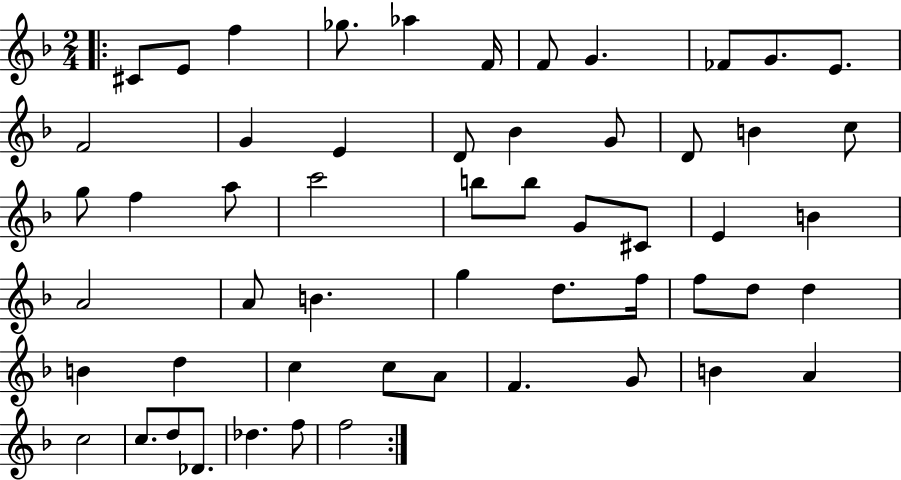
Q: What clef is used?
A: treble